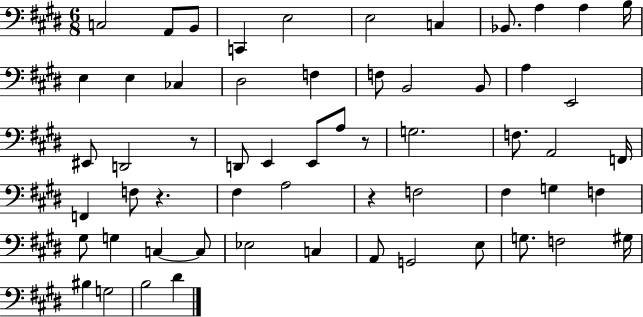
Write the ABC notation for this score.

X:1
T:
M:6/8
L:1/8
K:E clef=bass
=C,4 A,, B,, | =C,,2 E,4 | E,4 =C,2 | _B,,3/2 A,2 A,2 =B,/2 |
E,2 E,2 _C,2 | D,4 =F,2 | =F, B,,4 B,, | A,2 E,,4 |
^E,, =D,,4 z | =D,, E,,2 E,, A, z | =G,6 | =F,3/2 A,,4 =F,,/2 |
=F,,2 =F, z3 | F,2 A,4 | z2 =F,4 | F,2 =G,2 =F,2 |
G, =G,2 =C,2- =C, | _E,4 =C,2 | A,, =G,,4 E, | =G,3/2 =F,4 ^G,/2 |
^B,2 =G,4 | B,4 D2 |]